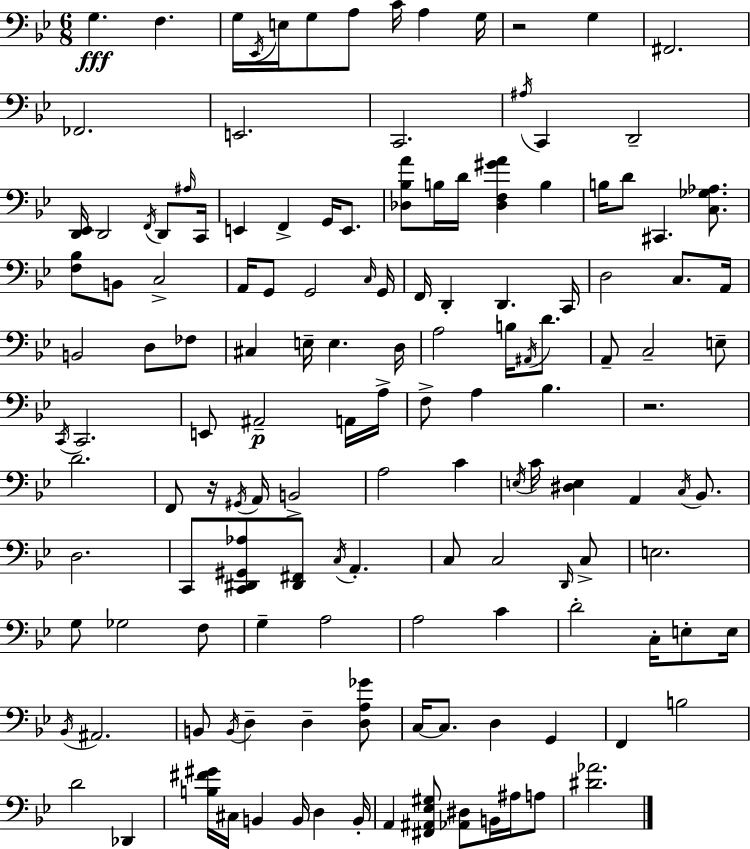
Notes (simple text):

G3/q. F3/q. G3/s {Eb2/s} E3/s G3/e A3/e C4/s A3/q G3/s R/h G3/q F#2/h. Fb2/h. E2/h. C2/h. {A#3/s} C2/q D2/h [D2,Eb2]/s D2/h {F2/s} D2/e {A#3/s} C2/s E2/q F2/q G2/s E2/e. [Db3,Bb3,A4]/e B3/s D4/s [Db3,F3,G#4,A4]/q B3/q B3/s D4/e C#2/q. [C3,Gb3,Ab3]/e. [F3,Bb3]/e B2/e C3/h A2/s G2/e G2/h {C3/s} G2/s F2/s D2/q D2/q. C2/s D3/h C3/e. A2/s B2/h D3/e Fb3/e C#3/q E3/s E3/q. D3/s A3/h B3/s {A#2/s} D4/e. A2/e C3/h E3/e {C2/s} C2/h. E2/e A#2/h A2/s A3/s F3/e A3/q Bb3/q. R/h. D4/h. F2/e R/s {G#2/s} A2/s B2/h A3/h C4/q {E3/s} C4/s [D#3,E3]/q A2/q {C3/s} Bb2/e. D3/h. C2/e [C2,D#2,G#2,Ab3]/e [D#2,F#2]/e {C3/s} A2/q. C3/e C3/h {D2/s} C3/e E3/h. G3/e Gb3/h F3/e G3/q A3/h A3/h C4/q D4/h C3/s E3/e E3/s {Bb2/s} A#2/h. B2/e {B2/s} D3/q D3/q [D3,A3,Gb4]/e C3/s C3/e. D3/q G2/q F2/q B3/h D4/h Db2/q [B3,F#4,G#4]/s C#3/s B2/q B2/s D3/q B2/s A2/q [F#2,A#2,Eb3,G#3]/e [Ab2,D#3]/e B2/s A#3/s A3/e [D#4,Ab4]/h.